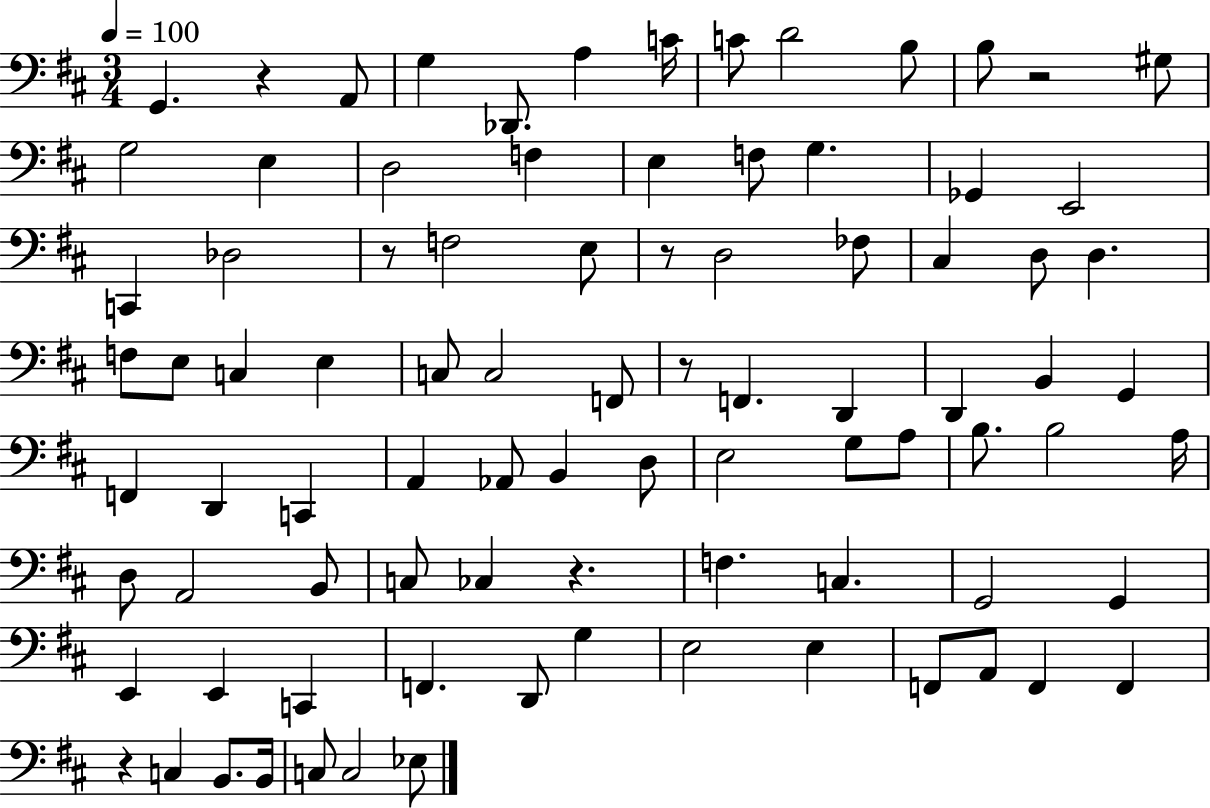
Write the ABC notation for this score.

X:1
T:
M:3/4
L:1/8
Q:1/4=100
K:D clef=bass
G,,3 z2 A,, | G,2 _D,,3/2 A,2 =C/2 | =C D4 B, | B, z4 ^G, |
G,4 E,2 | D,4 =F,2 | E,2 =F, G,3 | _G,,2 E,,4 |
=C,,2 _D,4 | z =F,4 E, | z D,4 _F, | C,2 D, D,3 |
=F, E, =C,2 E,2 | =C, =C,4 =F,, | z =F,,3 D,,2 | D,,2 B,,2 G,,2 |
=F,,2 D,,2 =C,,2 | A,,2 _A,, B,,2 D, | E,4 G, A, | B,3/2 B,4 A,/2 |
D, A,,4 B,, | =C, _C,2 z3 | =F,3 =C,3 | G,,4 G,,2 |
E,,2 E,,2 =C,,2 | =F,,3 D,, G,2 | E,4 E,2 | =F,, A,, =F,,2 =F,,2 |
z2 =C,2 B,,3/2 B,,/2 | =C, =C,4 _E, |]